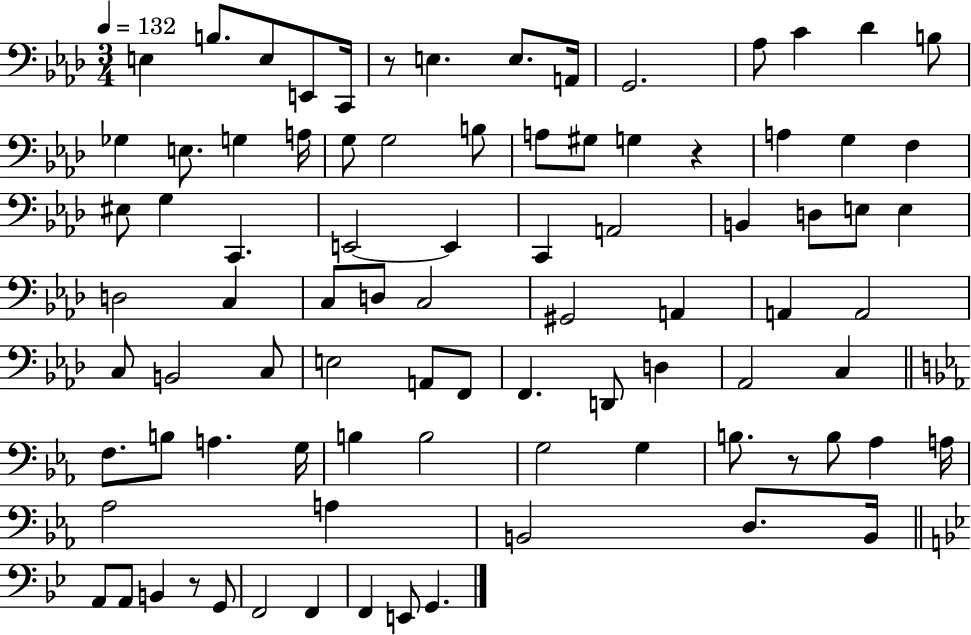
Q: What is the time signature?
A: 3/4